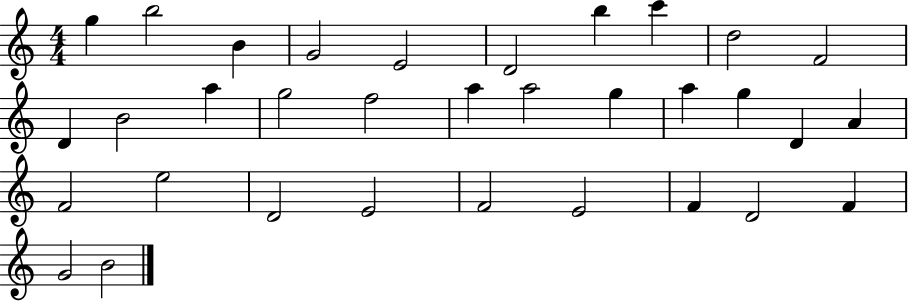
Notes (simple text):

G5/q B5/h B4/q G4/h E4/h D4/h B5/q C6/q D5/h F4/h D4/q B4/h A5/q G5/h F5/h A5/q A5/h G5/q A5/q G5/q D4/q A4/q F4/h E5/h D4/h E4/h F4/h E4/h F4/q D4/h F4/q G4/h B4/h